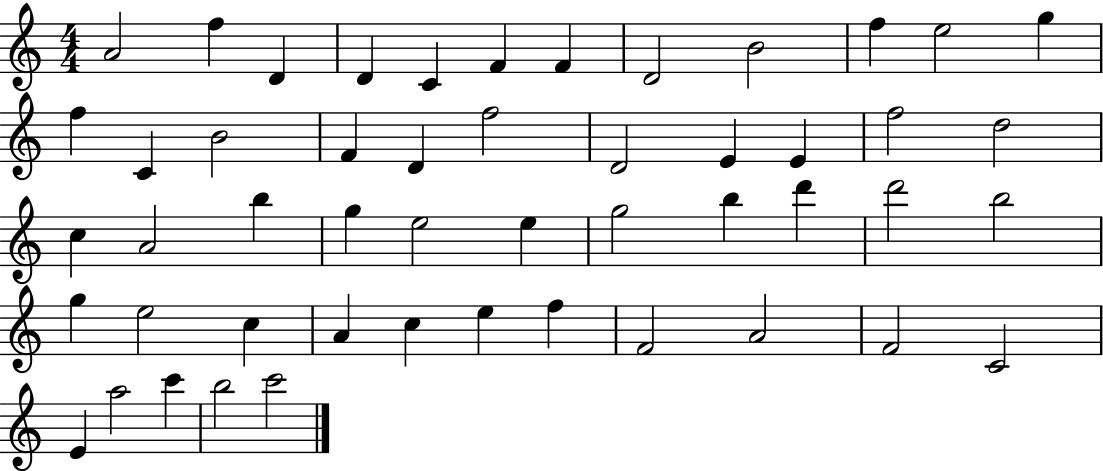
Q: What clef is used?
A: treble